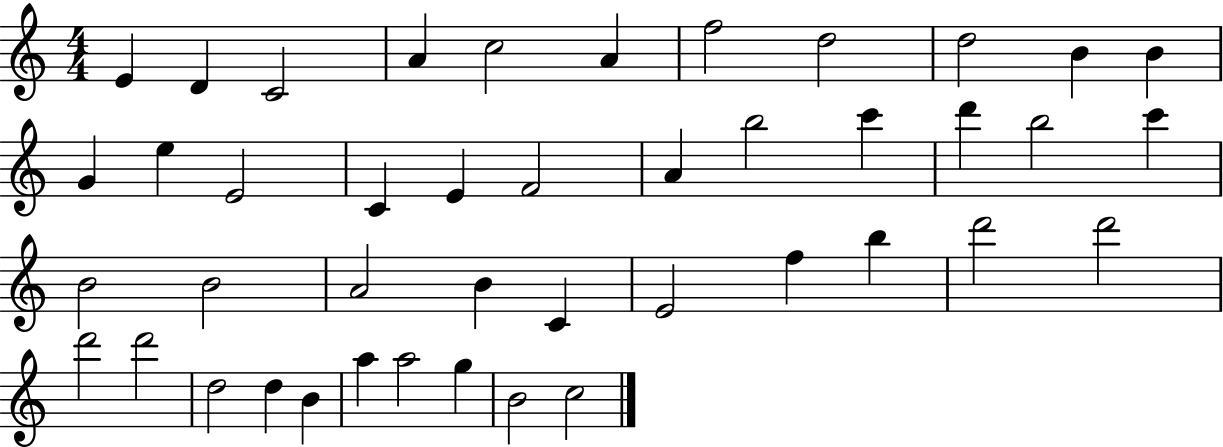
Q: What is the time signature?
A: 4/4